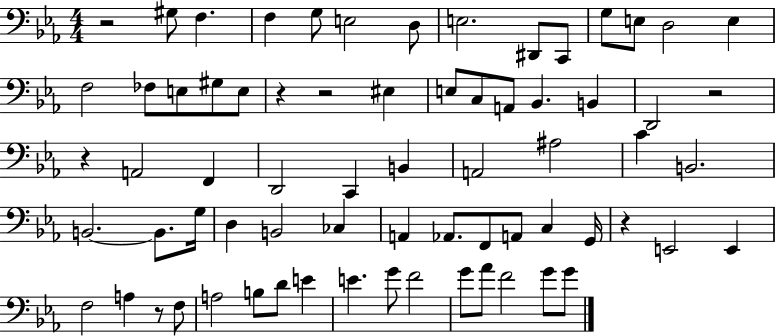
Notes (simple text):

R/h G#3/e F3/q. F3/q G3/e E3/h D3/e E3/h. D#2/e C2/e G3/e E3/e D3/h E3/q F3/h Fb3/e E3/e G#3/e E3/e R/q R/h E#3/q E3/e C3/e A2/e Bb2/q. B2/q D2/h R/h R/q A2/h F2/q D2/h C2/q B2/q A2/h A#3/h C4/q B2/h. B2/h. B2/e. G3/s D3/q B2/h Cb3/q A2/q Ab2/e. F2/e A2/e C3/q G2/s R/q E2/h E2/q F3/h A3/q R/e F3/e A3/h B3/e D4/e E4/q E4/q. G4/e F4/h G4/e Ab4/e F4/h G4/e G4/e